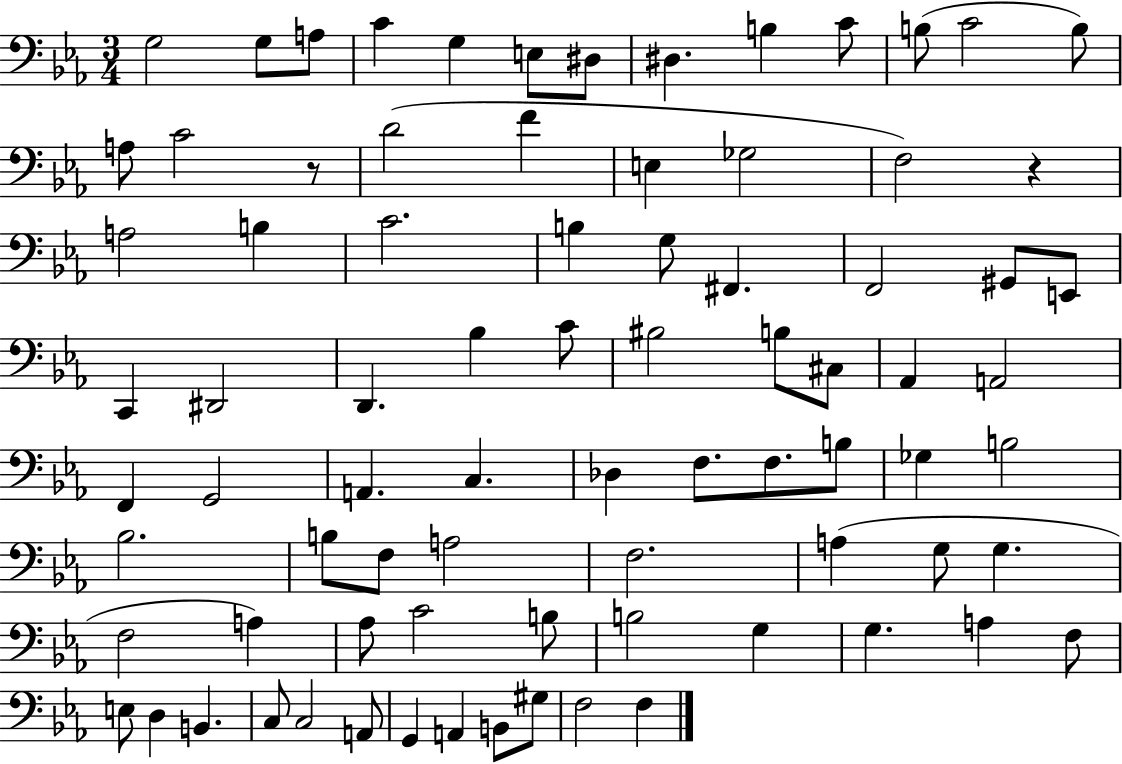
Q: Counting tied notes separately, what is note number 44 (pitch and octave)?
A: Db3